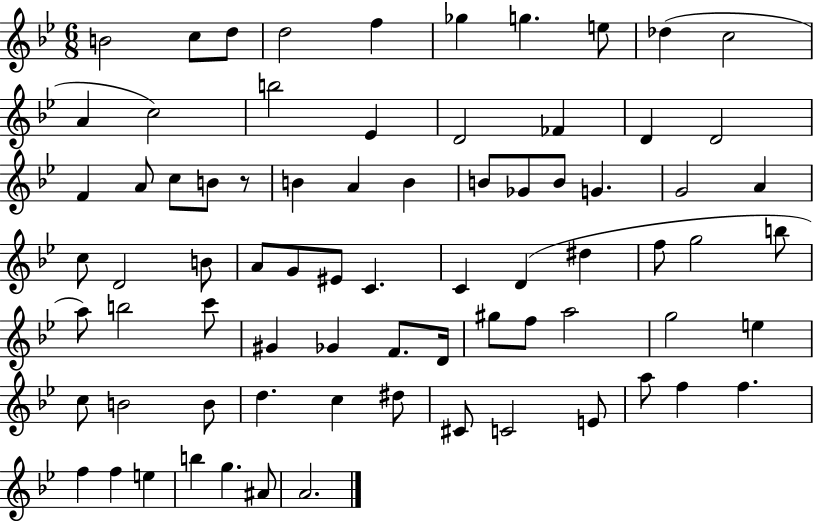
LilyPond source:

{
  \clef treble
  \numericTimeSignature
  \time 6/8
  \key bes \major
  b'2 c''8 d''8 | d''2 f''4 | ges''4 g''4. e''8 | des''4( c''2 | \break a'4 c''2) | b''2 ees'4 | d'2 fes'4 | d'4 d'2 | \break f'4 a'8 c''8 b'8 r8 | b'4 a'4 b'4 | b'8 ges'8 b'8 g'4. | g'2 a'4 | \break c''8 d'2 b'8 | a'8 g'8 eis'8 c'4. | c'4 d'4( dis''4 | f''8 g''2 b''8 | \break a''8) b''2 c'''8 | gis'4 ges'4 f'8. d'16 | gis''8 f''8 a''2 | g''2 e''4 | \break c''8 b'2 b'8 | d''4. c''4 dis''8 | cis'8 c'2 e'8 | a''8 f''4 f''4. | \break f''4 f''4 e''4 | b''4 g''4. ais'8 | a'2. | \bar "|."
}